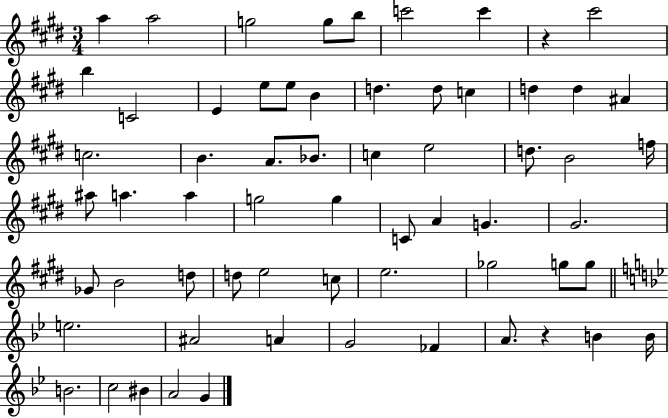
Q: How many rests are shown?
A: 2